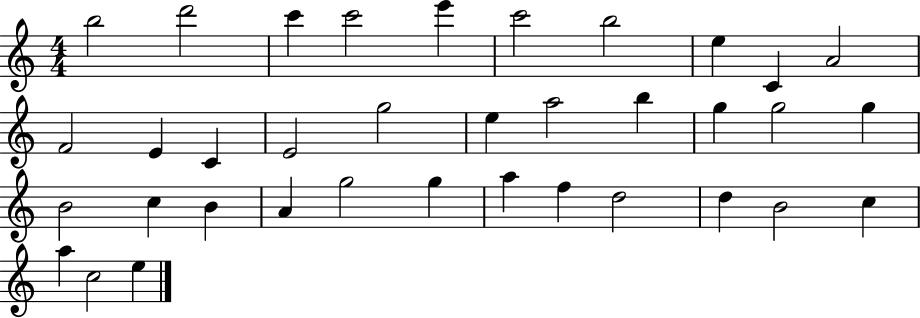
X:1
T:
M:4/4
L:1/8
K:C
b4 d'4 | c'2 c'4 e'2 | c'4 b4 | e2 C2 A4 |
F4 E2 C2 | E4 g4 | e2 a4 b2 | g2 g4 g2 |
B4 c2 B2 | A2 g4 g2 | a2 f2 d4 | d2 B4 c2 |
a2 c4 e2 |]